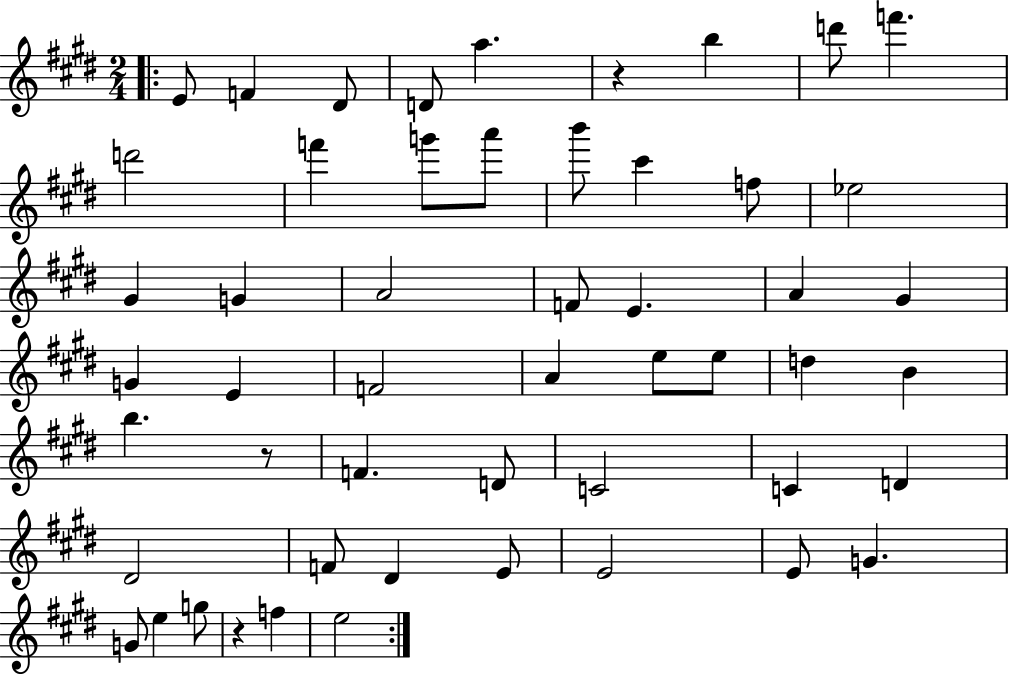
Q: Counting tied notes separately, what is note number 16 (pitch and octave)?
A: Eb5